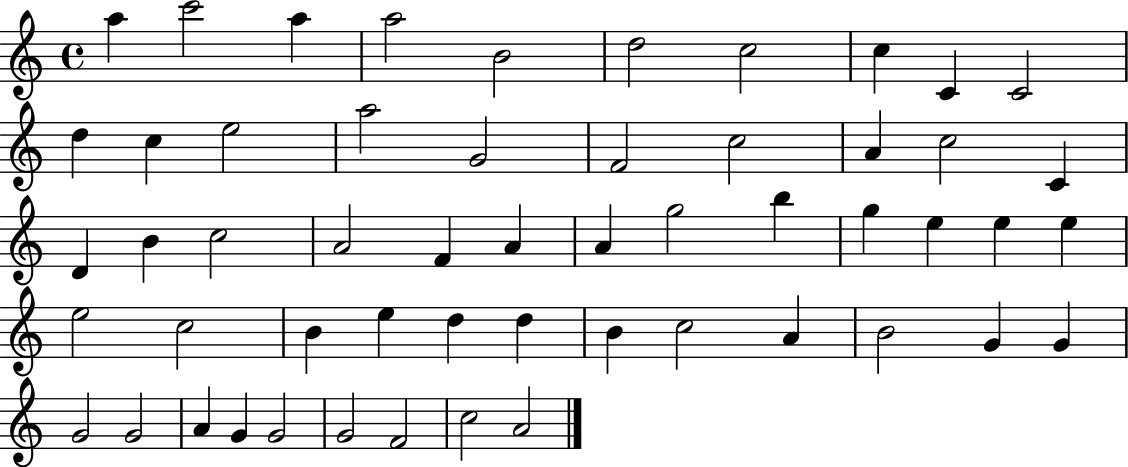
X:1
T:
M:C
L:1/8
K:C
a2 c'4 a2 | a4 B4 | d4 c4 | c2 C2 C4 |
d2 c2 e4 | a4 G4 | F4 c4 | A2 c4 C2 |
D2 B2 c4 | A4 F2 A2 | A2 g4 b2 | g2 e2 e2 e2 |
e4 c4 | B2 e2 d2 d2 | B2 c4 A2 | B4 G2 G2 |
G4 G4 | A2 G2 G4 | G4 F4 | c4 A4 |]